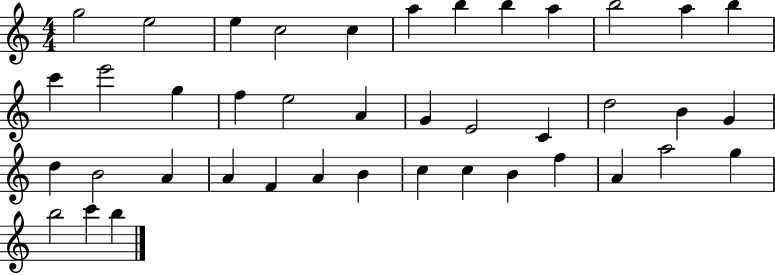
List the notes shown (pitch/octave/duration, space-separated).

G5/h E5/h E5/q C5/h C5/q A5/q B5/q B5/q A5/q B5/h A5/q B5/q C6/q E6/h G5/q F5/q E5/h A4/q G4/q E4/h C4/q D5/h B4/q G4/q D5/q B4/h A4/q A4/q F4/q A4/q B4/q C5/q C5/q B4/q F5/q A4/q A5/h G5/q B5/h C6/q B5/q